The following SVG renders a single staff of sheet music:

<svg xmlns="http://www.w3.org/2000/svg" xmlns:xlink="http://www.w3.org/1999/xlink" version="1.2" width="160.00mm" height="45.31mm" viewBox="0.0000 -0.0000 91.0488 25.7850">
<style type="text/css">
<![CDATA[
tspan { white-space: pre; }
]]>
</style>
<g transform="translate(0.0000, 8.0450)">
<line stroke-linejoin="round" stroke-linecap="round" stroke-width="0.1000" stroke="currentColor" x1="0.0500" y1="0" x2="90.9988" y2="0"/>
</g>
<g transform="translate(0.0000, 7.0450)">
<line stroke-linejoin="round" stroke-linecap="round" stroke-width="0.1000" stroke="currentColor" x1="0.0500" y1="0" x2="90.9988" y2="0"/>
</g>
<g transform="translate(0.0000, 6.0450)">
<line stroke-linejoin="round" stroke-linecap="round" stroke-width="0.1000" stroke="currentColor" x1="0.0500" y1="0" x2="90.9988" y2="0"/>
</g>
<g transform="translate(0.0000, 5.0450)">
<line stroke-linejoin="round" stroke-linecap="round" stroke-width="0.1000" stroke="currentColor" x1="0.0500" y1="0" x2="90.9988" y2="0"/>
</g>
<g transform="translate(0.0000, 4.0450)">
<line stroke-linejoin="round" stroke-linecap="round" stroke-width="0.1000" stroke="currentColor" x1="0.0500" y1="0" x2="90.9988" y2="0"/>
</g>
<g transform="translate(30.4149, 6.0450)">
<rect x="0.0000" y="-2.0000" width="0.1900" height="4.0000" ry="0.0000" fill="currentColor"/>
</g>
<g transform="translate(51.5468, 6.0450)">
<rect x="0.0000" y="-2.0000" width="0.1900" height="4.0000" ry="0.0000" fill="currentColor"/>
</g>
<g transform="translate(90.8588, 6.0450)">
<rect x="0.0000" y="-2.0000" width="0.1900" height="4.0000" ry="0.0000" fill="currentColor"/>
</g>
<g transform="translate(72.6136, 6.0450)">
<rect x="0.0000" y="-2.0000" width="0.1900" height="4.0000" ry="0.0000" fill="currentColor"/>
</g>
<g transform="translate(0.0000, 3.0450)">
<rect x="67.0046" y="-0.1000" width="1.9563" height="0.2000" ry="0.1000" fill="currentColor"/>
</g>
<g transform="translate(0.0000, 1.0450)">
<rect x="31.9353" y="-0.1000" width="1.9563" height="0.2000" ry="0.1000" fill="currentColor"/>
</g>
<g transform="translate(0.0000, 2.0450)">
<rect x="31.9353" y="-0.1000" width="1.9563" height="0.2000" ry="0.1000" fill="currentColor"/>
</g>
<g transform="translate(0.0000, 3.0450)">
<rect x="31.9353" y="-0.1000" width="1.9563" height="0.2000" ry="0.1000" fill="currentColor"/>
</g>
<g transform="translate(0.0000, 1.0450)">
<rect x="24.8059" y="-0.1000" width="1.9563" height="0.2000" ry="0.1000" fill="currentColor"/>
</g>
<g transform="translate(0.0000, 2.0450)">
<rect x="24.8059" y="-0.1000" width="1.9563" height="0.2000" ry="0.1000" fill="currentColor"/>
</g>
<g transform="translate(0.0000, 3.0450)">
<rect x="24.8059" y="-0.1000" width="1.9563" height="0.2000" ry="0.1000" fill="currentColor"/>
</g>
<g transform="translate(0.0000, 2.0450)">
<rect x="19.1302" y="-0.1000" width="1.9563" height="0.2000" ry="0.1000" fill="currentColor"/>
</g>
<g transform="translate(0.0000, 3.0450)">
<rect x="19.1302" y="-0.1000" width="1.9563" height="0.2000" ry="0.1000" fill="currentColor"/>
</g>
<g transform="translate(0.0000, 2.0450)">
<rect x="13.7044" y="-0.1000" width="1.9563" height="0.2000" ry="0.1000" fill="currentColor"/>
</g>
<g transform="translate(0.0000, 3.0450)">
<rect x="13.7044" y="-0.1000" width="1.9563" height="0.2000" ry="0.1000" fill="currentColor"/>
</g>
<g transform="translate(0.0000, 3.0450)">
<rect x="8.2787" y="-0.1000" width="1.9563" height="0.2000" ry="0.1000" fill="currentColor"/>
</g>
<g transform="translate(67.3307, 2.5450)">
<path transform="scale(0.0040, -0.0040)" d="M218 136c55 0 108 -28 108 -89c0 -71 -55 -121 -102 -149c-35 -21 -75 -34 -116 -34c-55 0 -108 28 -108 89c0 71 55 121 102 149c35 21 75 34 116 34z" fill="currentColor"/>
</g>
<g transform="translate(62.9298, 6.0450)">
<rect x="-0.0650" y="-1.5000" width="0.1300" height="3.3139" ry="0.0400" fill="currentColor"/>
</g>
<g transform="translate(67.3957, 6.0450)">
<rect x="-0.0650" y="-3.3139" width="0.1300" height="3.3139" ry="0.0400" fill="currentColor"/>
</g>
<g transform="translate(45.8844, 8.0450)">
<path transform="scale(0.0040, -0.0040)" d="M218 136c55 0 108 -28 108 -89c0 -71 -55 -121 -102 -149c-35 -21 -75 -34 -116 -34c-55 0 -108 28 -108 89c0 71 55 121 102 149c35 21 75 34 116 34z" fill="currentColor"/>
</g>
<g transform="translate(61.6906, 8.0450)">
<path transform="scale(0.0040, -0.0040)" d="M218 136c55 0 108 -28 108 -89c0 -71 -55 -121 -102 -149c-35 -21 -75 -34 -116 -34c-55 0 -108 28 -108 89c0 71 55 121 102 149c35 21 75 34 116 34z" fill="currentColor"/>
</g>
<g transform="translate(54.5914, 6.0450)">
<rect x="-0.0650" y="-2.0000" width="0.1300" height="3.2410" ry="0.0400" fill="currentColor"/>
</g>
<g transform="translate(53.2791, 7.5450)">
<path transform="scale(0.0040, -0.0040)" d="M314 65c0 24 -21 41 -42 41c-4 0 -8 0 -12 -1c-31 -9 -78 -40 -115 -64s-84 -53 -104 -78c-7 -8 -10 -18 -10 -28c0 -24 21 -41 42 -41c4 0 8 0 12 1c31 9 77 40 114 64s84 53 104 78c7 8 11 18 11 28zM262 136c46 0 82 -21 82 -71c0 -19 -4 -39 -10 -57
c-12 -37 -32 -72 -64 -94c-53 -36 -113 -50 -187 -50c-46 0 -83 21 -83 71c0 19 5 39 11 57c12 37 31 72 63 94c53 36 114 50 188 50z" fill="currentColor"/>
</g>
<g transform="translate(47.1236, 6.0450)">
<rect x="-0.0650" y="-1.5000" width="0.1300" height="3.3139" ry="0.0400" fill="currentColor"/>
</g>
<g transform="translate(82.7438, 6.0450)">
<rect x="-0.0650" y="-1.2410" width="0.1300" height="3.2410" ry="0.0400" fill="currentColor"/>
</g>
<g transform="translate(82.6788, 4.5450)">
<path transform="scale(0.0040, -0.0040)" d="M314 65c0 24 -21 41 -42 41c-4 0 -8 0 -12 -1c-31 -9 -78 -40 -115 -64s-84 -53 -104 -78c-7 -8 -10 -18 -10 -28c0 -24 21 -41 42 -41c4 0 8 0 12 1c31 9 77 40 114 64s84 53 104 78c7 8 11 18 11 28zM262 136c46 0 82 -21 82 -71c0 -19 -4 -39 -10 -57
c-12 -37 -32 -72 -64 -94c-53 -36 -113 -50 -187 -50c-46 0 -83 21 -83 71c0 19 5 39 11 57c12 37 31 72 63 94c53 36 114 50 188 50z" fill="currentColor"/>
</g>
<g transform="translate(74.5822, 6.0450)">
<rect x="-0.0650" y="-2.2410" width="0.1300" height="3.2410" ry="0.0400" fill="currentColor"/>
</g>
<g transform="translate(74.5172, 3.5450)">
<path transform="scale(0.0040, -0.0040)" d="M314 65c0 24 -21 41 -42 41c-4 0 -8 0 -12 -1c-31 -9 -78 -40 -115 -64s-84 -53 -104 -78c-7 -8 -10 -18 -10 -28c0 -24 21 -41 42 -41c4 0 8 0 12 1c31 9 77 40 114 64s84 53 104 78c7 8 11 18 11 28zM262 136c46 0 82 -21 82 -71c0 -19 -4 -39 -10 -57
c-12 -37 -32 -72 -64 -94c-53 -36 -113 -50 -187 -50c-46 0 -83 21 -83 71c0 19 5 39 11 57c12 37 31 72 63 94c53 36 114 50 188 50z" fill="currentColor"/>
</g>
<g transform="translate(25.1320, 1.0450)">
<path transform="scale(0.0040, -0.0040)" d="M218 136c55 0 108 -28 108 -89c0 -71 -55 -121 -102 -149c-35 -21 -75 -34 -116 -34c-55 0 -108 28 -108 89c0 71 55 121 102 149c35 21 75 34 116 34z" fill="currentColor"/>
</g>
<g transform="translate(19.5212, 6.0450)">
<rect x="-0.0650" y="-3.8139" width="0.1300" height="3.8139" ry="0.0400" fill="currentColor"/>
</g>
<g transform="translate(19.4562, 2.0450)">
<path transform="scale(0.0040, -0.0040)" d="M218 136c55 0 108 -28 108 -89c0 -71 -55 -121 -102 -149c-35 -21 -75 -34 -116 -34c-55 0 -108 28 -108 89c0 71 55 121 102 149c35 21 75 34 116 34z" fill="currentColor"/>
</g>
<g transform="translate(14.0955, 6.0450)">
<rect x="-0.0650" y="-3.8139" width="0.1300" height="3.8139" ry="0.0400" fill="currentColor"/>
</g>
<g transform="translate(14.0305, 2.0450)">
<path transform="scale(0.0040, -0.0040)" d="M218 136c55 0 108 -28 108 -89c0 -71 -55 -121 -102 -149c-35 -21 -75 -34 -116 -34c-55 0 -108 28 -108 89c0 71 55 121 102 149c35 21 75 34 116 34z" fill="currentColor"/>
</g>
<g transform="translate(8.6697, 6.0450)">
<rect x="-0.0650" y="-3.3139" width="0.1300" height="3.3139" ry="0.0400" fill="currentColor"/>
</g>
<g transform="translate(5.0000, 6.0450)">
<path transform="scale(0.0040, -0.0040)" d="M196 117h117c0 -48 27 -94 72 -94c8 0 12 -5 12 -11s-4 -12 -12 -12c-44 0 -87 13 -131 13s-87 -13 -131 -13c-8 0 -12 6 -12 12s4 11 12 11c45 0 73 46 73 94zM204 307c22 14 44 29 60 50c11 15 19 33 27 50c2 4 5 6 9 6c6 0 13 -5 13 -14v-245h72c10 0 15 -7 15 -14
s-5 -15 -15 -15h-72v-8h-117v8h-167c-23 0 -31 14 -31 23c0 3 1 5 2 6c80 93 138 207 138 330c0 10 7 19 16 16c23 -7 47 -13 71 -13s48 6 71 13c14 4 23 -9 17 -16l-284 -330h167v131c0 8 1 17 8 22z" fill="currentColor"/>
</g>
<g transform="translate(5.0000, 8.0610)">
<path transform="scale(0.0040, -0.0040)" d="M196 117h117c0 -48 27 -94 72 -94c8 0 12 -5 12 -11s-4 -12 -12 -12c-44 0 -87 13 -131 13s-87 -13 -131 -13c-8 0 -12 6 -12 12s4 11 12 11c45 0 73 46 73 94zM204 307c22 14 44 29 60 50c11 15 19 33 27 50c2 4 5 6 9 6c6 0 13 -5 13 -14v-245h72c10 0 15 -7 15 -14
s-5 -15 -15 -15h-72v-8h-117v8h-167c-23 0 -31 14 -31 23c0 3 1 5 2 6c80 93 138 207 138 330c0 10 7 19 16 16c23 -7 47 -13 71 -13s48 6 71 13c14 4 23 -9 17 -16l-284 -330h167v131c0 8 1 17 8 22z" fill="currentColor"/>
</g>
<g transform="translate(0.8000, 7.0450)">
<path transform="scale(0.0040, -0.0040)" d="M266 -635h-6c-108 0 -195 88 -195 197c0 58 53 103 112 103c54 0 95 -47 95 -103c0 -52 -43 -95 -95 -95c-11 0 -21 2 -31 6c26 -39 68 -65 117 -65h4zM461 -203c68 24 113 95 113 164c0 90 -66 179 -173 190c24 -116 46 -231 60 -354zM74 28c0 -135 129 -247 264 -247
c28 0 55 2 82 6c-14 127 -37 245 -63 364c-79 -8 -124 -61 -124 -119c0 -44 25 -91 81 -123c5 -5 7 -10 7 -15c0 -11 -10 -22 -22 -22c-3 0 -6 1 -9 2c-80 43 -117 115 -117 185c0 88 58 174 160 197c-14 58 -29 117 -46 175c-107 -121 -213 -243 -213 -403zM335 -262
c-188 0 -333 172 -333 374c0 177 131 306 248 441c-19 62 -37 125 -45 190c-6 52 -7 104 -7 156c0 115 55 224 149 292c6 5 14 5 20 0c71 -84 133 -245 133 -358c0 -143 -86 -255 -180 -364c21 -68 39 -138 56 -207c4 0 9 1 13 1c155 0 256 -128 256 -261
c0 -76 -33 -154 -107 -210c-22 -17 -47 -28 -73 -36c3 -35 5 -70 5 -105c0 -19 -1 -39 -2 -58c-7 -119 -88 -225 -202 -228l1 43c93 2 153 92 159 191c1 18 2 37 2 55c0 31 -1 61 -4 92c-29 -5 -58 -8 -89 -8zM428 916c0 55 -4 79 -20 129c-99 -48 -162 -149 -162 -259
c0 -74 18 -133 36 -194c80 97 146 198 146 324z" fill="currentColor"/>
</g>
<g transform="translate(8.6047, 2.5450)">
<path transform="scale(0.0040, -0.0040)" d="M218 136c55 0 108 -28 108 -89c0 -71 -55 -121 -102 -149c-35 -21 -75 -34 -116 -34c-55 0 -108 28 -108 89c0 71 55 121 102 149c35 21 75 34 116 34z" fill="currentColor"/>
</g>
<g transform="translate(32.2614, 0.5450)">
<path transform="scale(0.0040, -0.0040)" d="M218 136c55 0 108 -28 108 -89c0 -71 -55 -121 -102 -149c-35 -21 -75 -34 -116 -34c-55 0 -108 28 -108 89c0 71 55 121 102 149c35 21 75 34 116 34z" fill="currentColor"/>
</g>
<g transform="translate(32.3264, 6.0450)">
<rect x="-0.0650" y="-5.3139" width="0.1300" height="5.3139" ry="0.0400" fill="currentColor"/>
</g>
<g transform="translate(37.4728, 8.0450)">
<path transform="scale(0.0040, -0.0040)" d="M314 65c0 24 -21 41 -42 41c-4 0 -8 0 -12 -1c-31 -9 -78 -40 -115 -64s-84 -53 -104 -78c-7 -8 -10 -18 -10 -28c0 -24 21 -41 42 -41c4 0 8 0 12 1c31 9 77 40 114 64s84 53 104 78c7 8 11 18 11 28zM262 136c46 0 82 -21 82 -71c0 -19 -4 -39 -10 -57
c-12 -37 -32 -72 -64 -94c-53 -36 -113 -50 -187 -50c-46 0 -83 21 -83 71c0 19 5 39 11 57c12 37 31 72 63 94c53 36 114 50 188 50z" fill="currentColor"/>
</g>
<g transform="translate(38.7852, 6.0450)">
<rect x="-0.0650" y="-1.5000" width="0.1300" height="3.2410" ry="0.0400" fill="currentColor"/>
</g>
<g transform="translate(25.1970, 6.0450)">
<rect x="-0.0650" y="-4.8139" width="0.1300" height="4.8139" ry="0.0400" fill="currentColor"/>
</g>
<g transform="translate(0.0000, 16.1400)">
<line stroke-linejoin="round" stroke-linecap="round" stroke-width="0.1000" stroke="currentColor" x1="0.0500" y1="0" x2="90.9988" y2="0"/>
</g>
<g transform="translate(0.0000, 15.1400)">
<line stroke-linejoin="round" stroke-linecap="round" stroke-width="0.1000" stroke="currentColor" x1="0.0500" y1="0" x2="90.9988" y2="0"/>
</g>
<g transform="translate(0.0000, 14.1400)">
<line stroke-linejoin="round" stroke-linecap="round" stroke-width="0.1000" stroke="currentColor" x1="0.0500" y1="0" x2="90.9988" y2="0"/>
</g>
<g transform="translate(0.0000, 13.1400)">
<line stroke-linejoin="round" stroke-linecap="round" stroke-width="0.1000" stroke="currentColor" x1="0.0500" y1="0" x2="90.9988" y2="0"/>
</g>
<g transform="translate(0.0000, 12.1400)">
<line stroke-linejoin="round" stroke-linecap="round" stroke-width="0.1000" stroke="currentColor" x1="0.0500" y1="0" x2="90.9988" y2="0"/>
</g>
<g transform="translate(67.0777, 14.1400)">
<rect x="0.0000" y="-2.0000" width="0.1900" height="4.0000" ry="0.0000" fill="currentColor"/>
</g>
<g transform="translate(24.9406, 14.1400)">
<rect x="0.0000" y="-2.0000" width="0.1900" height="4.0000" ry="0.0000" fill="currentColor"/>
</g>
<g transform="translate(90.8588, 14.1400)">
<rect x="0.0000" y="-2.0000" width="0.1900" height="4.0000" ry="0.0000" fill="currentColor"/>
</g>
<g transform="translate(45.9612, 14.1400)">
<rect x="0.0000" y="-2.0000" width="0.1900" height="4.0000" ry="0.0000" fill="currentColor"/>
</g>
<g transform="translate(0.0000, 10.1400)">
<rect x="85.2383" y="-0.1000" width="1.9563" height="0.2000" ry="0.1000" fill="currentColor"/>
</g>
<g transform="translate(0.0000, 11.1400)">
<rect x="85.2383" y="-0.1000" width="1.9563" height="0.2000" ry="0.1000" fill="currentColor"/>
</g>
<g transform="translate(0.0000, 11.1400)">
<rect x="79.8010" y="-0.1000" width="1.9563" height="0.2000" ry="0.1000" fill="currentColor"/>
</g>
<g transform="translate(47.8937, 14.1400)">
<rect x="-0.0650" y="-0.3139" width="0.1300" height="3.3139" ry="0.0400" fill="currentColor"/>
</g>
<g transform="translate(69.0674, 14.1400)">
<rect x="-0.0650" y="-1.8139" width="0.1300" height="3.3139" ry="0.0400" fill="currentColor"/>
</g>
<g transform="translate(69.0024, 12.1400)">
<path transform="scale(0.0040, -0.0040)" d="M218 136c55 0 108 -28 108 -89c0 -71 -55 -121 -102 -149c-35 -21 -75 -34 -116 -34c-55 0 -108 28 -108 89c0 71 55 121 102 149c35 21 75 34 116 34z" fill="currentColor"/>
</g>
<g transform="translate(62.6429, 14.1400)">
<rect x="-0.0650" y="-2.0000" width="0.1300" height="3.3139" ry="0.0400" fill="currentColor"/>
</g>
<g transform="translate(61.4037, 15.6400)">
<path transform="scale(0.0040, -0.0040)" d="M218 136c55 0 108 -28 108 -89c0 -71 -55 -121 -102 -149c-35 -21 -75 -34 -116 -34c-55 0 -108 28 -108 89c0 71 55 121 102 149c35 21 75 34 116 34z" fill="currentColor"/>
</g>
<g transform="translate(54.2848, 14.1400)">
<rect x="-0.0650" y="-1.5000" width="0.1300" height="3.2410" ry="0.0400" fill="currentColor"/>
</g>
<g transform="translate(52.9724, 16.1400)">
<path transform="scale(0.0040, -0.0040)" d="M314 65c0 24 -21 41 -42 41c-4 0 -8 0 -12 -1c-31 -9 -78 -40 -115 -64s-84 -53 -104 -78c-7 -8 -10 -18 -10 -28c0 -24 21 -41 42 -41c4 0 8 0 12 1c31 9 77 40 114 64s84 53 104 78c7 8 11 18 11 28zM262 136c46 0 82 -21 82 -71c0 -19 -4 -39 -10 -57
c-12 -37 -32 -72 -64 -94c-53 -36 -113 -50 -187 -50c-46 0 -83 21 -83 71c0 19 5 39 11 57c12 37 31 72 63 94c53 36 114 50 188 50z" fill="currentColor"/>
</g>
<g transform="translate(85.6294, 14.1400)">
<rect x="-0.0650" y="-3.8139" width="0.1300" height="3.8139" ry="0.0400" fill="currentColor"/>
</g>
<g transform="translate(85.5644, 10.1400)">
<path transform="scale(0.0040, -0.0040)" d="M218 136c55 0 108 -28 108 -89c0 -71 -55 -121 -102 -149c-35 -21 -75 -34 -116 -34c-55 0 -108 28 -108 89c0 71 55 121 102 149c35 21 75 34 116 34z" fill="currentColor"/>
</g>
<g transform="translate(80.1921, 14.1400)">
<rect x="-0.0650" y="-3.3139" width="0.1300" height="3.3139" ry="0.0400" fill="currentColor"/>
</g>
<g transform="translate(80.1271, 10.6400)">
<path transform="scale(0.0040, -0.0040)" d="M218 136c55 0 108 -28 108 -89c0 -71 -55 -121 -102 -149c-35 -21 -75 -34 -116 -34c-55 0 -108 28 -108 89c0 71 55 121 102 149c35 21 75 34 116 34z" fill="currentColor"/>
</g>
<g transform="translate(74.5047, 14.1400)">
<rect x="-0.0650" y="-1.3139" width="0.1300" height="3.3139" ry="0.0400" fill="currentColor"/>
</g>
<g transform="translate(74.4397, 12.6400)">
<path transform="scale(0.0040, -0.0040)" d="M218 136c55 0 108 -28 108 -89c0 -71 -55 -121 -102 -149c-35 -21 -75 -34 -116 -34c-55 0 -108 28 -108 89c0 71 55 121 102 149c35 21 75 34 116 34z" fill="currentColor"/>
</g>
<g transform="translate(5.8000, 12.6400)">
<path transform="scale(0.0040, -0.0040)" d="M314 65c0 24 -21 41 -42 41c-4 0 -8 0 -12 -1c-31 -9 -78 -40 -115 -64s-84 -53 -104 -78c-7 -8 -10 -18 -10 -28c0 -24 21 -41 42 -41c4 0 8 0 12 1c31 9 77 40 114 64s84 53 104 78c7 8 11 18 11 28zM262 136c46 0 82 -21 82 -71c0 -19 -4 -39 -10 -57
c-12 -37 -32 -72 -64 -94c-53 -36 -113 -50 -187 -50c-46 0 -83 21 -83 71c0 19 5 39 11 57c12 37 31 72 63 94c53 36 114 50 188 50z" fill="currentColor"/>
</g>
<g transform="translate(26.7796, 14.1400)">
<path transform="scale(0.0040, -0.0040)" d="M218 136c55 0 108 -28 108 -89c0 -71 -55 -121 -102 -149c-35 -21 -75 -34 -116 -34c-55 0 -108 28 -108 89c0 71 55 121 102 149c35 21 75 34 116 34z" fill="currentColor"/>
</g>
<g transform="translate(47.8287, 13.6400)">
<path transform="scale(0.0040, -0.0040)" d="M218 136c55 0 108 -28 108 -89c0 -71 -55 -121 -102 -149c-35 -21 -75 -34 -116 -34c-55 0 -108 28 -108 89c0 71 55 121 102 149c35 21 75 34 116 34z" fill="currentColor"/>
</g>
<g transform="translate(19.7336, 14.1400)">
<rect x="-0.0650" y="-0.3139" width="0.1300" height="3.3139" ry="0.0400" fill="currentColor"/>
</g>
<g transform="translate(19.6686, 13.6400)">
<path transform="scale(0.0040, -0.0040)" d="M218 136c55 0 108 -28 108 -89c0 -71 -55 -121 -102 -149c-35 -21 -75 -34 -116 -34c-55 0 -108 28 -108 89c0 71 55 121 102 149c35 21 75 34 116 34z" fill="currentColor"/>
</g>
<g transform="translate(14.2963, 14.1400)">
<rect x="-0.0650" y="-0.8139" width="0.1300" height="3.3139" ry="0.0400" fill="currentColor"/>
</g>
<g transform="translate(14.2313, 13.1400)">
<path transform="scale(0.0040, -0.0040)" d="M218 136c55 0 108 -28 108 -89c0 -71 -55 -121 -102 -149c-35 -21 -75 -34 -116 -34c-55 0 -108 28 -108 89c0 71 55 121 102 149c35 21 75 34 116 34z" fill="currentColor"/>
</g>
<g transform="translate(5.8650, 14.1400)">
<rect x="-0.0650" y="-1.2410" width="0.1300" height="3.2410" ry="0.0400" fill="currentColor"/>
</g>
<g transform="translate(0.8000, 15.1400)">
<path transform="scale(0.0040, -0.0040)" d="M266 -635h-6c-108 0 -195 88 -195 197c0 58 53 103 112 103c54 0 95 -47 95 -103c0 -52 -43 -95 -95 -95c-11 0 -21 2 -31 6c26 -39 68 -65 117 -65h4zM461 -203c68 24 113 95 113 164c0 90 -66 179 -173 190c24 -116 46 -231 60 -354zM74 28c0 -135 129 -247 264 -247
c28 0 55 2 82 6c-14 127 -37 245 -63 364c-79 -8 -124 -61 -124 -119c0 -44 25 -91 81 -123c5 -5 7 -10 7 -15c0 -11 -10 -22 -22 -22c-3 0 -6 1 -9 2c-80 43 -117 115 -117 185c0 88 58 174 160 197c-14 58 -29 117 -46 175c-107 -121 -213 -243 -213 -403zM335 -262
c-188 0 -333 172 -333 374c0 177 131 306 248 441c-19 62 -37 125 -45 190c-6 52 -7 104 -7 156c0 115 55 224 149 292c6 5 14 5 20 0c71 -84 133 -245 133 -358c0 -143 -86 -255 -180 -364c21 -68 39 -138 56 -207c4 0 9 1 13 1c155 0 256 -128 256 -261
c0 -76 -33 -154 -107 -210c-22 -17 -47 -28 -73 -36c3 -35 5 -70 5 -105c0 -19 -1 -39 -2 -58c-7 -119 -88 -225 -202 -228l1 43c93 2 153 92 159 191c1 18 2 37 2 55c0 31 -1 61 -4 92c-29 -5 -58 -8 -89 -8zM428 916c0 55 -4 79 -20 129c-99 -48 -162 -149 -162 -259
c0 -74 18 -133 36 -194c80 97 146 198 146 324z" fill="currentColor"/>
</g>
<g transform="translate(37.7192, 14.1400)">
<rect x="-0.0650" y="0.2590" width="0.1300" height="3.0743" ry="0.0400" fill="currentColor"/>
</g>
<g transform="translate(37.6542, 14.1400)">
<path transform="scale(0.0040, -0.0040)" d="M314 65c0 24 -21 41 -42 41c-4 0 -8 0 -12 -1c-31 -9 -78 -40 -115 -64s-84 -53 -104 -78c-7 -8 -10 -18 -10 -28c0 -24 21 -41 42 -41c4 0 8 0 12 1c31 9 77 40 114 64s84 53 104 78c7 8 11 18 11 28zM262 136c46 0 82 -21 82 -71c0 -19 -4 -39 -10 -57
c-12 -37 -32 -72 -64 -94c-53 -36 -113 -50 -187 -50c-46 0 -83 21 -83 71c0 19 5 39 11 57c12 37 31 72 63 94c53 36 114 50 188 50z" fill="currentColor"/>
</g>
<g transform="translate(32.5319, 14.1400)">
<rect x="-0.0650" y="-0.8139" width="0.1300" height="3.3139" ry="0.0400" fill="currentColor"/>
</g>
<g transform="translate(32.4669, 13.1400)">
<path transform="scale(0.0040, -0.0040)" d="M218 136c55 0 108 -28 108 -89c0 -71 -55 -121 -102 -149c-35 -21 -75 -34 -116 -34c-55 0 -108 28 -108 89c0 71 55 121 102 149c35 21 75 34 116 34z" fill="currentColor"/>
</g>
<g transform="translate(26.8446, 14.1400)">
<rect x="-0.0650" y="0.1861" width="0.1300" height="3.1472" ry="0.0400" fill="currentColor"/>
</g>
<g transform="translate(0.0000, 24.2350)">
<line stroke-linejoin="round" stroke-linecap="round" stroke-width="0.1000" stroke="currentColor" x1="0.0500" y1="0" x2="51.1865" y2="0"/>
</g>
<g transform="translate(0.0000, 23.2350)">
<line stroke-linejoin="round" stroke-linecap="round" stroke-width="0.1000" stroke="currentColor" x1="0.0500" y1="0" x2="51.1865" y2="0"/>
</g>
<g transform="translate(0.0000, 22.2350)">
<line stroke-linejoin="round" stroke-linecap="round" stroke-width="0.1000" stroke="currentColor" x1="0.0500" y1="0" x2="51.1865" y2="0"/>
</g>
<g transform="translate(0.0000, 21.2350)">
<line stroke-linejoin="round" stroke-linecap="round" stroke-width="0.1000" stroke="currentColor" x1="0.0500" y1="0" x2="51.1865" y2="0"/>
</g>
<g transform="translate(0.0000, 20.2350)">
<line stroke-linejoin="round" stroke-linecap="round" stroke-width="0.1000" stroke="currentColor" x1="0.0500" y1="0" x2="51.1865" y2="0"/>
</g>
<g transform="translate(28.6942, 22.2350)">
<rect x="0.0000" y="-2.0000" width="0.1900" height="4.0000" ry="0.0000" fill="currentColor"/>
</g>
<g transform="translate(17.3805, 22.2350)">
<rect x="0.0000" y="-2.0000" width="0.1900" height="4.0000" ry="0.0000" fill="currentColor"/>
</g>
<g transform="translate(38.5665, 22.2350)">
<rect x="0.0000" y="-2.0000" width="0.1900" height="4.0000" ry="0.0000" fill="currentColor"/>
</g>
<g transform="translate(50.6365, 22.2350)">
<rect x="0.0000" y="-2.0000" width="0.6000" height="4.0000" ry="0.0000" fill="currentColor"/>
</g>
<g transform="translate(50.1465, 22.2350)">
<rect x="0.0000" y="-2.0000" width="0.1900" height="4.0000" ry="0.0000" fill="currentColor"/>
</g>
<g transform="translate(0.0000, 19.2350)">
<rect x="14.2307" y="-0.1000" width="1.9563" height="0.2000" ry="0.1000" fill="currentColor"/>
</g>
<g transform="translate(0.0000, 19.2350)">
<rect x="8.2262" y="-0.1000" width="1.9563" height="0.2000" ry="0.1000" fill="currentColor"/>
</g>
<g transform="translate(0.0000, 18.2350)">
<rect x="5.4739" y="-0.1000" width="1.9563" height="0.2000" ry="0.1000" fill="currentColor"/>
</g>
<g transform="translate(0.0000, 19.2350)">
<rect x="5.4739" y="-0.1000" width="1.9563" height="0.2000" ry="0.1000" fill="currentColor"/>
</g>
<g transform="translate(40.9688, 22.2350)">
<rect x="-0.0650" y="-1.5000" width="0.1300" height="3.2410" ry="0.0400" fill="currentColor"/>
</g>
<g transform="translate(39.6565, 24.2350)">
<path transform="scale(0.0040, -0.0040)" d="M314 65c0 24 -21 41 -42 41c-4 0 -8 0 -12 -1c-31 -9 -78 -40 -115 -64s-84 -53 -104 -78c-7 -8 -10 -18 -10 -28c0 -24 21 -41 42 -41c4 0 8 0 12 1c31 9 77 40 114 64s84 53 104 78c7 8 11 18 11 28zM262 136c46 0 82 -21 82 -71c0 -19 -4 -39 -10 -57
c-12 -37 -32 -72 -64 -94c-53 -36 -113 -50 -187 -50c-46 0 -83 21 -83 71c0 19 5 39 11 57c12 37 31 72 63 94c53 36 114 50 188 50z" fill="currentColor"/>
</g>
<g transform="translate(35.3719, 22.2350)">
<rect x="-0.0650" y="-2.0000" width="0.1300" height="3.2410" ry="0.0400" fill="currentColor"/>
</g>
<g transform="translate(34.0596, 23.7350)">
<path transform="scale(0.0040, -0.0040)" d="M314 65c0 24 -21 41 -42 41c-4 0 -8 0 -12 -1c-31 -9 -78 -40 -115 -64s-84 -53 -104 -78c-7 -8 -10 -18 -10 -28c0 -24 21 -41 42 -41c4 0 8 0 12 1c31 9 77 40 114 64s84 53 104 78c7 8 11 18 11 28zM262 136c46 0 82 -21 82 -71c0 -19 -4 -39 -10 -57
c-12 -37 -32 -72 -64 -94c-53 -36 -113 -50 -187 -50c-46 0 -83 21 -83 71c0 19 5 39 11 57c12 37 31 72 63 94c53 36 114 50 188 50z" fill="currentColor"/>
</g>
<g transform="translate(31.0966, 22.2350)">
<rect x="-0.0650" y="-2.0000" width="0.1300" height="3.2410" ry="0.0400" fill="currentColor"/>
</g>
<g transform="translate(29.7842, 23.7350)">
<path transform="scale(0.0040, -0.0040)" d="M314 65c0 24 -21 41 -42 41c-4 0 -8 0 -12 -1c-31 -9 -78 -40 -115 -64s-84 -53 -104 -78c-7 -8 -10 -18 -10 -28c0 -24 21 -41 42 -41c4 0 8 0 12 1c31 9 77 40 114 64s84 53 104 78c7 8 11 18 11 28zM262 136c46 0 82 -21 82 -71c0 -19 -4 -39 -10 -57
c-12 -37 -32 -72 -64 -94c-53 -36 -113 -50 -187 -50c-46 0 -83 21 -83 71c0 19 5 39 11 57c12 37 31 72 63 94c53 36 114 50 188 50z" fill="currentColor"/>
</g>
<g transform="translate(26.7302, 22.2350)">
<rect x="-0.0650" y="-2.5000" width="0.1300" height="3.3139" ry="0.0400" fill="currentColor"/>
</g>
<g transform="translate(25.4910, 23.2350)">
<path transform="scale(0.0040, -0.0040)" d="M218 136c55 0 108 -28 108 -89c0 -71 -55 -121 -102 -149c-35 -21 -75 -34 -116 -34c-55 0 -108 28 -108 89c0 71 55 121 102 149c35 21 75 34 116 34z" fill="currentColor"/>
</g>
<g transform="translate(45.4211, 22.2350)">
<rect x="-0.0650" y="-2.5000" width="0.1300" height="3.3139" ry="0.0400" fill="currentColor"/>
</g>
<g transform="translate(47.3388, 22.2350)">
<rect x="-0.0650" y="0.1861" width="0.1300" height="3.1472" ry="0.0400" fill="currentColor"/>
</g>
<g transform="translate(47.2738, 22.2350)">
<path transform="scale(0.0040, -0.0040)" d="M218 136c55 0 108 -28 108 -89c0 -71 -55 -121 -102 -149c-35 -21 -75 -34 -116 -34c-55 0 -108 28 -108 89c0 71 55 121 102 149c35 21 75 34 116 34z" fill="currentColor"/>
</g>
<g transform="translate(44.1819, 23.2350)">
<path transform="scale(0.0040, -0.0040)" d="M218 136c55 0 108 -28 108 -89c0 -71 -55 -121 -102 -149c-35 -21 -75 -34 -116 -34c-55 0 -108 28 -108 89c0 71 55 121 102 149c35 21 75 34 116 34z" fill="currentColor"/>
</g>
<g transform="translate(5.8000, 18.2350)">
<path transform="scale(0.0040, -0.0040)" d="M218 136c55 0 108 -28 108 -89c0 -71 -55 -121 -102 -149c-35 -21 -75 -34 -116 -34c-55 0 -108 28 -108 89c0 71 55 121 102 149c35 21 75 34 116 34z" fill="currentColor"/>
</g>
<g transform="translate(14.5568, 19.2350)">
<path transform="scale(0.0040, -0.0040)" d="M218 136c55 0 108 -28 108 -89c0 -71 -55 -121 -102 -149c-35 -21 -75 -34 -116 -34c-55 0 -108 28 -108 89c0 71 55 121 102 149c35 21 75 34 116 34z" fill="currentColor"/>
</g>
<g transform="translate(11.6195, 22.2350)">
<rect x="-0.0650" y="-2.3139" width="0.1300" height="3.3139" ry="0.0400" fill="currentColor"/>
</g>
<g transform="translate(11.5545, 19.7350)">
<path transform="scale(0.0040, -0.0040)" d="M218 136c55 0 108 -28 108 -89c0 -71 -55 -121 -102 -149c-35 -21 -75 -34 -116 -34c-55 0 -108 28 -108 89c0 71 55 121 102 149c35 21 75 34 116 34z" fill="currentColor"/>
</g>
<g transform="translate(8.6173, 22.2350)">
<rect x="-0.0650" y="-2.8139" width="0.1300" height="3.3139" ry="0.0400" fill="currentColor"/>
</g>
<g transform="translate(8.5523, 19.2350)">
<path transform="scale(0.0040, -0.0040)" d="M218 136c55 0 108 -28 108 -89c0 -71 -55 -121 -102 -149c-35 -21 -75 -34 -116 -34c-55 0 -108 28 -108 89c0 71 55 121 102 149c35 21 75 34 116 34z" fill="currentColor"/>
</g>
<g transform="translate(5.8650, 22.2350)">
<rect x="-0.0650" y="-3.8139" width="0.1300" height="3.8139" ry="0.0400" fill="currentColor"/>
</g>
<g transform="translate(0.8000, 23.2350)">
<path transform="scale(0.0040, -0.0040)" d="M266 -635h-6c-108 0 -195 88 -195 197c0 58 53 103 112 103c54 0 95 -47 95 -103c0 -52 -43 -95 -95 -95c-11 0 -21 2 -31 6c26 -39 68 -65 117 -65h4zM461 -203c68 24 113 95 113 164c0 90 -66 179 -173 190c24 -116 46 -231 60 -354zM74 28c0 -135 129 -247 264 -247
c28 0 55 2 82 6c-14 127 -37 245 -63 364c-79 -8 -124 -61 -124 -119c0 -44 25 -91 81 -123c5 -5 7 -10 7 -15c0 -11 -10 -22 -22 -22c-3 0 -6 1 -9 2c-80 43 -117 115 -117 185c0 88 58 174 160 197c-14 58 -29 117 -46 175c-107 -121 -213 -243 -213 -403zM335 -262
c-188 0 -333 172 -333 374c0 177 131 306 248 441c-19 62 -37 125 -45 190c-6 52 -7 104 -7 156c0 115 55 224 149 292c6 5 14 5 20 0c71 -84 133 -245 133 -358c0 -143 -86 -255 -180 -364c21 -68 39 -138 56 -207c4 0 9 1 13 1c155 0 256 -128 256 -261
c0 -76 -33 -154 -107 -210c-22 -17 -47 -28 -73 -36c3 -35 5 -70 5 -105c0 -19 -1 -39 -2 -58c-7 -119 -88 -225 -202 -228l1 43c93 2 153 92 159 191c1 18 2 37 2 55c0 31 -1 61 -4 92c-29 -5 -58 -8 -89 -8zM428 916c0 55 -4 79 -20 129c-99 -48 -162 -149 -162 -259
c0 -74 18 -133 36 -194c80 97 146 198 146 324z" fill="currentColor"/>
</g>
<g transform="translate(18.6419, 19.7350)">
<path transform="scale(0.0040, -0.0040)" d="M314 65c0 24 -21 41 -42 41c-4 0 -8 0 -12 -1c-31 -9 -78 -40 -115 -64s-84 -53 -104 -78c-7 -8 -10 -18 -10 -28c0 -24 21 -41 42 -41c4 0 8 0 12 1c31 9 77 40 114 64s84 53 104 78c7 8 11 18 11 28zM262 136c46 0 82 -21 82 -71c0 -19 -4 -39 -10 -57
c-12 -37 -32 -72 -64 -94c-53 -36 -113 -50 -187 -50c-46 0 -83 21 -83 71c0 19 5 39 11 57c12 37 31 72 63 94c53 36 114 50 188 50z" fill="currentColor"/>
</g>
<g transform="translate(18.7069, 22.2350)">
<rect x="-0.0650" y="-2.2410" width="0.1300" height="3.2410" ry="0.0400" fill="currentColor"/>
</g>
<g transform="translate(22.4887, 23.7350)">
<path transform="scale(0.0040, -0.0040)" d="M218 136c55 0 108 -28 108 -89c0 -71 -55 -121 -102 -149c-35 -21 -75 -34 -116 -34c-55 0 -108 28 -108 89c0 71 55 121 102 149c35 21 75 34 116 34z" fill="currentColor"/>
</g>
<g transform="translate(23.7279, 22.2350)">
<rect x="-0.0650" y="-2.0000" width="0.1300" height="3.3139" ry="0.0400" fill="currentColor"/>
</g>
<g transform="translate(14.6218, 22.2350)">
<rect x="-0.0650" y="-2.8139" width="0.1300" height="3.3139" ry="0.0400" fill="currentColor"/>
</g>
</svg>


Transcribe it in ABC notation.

X:1
T:
M:4/4
L:1/8
K:C
b2 c'2 c'2 e'2 | f'2 E4 E2 | F4 E2 b2 | g4 e4 |
e4 d2 c2 | B2 d2 B4 | c2 E4 F2 | f2 e2 b2 c'2 |
c'2 a2 g2 a2 | g4 F2 G2 | F4 F4 | E4 G2 B2 |]